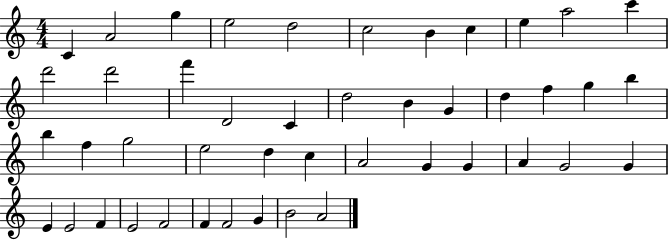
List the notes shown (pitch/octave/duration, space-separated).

C4/q A4/h G5/q E5/h D5/h C5/h B4/q C5/q E5/q A5/h C6/q D6/h D6/h F6/q D4/h C4/q D5/h B4/q G4/q D5/q F5/q G5/q B5/q B5/q F5/q G5/h E5/h D5/q C5/q A4/h G4/q G4/q A4/q G4/h G4/q E4/q E4/h F4/q E4/h F4/h F4/q F4/h G4/q B4/h A4/h